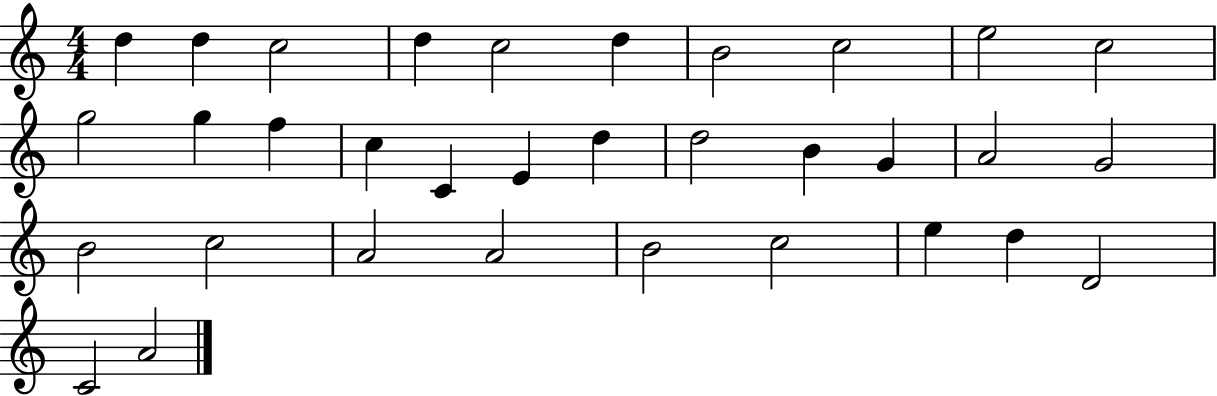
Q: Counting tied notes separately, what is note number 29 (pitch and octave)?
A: E5